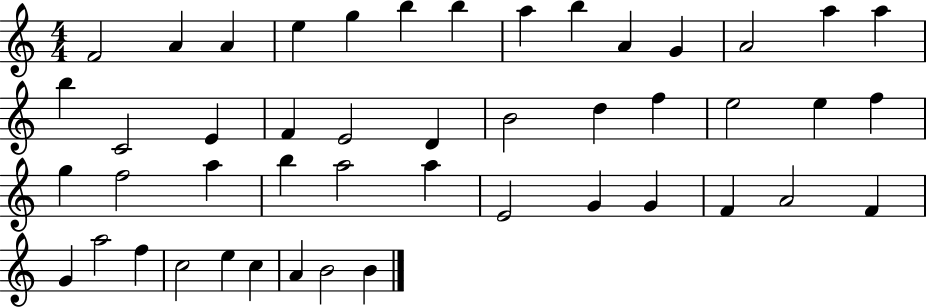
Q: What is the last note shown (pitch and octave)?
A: B4